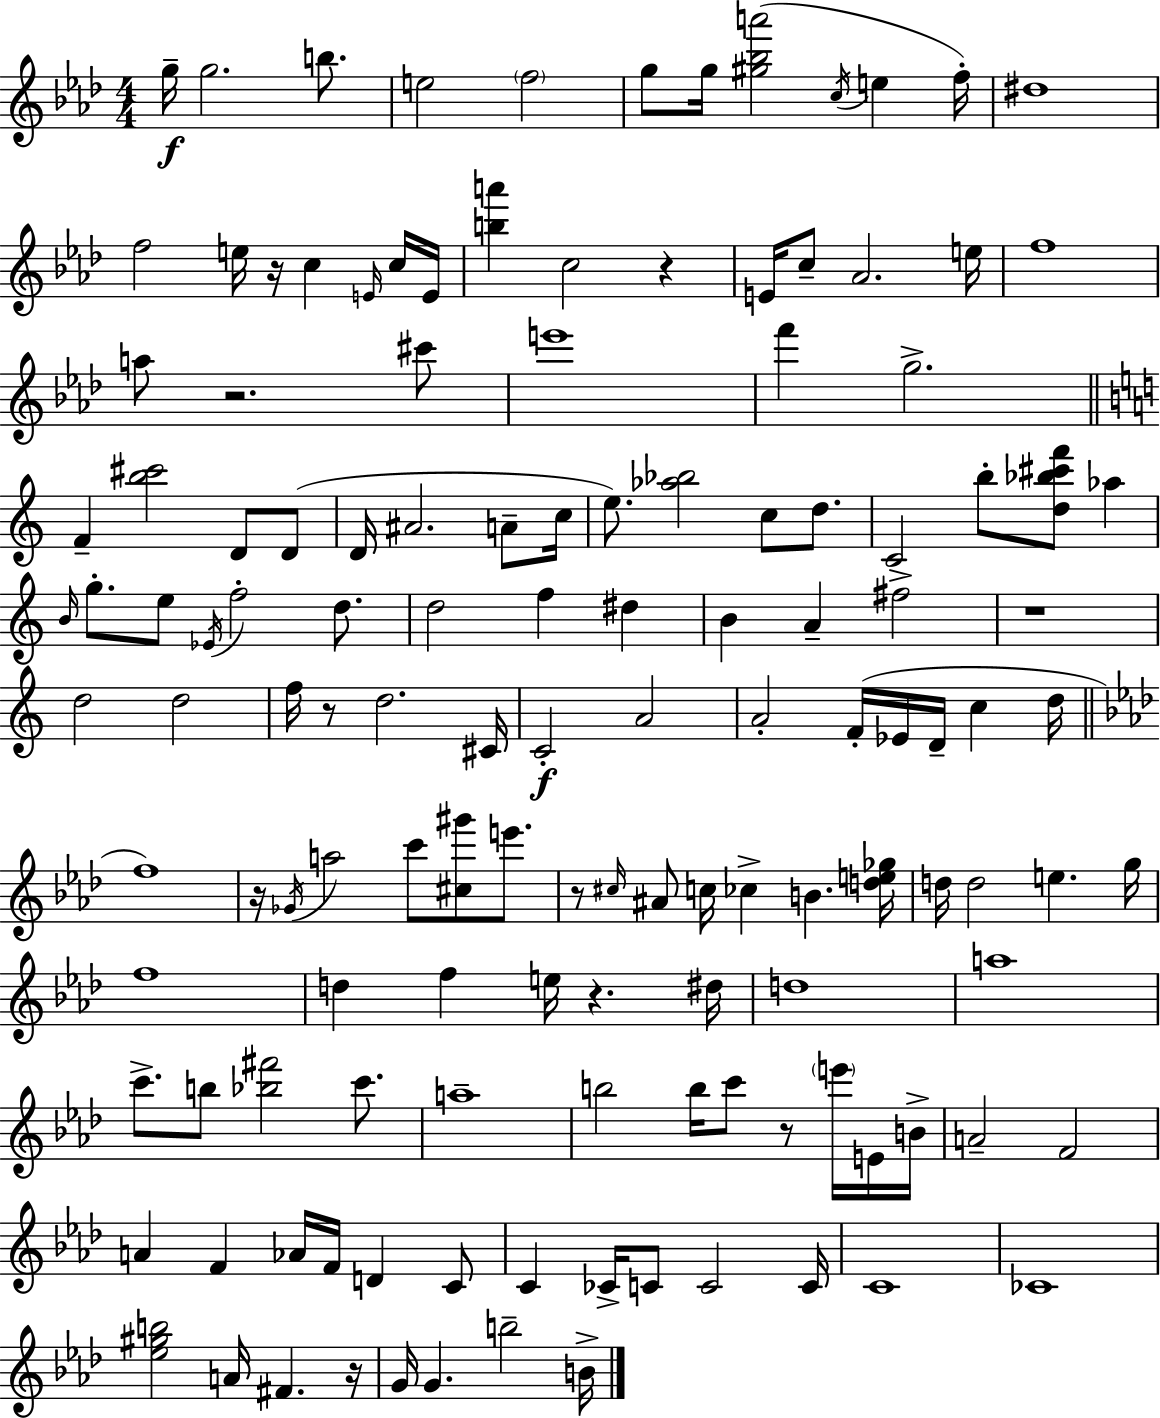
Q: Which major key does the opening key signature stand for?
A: Ab major